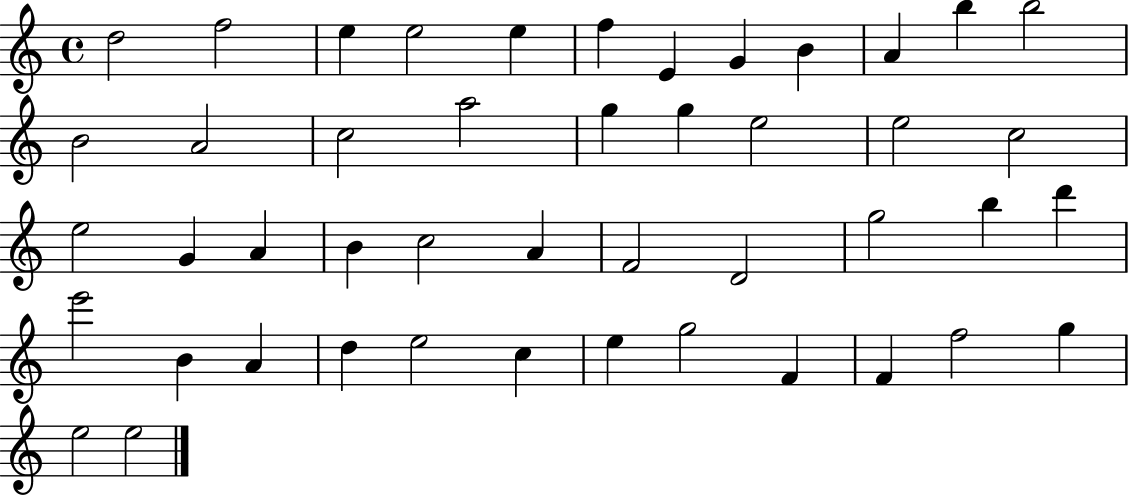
{
  \clef treble
  \time 4/4
  \defaultTimeSignature
  \key c \major
  d''2 f''2 | e''4 e''2 e''4 | f''4 e'4 g'4 b'4 | a'4 b''4 b''2 | \break b'2 a'2 | c''2 a''2 | g''4 g''4 e''2 | e''2 c''2 | \break e''2 g'4 a'4 | b'4 c''2 a'4 | f'2 d'2 | g''2 b''4 d'''4 | \break e'''2 b'4 a'4 | d''4 e''2 c''4 | e''4 g''2 f'4 | f'4 f''2 g''4 | \break e''2 e''2 | \bar "|."
}